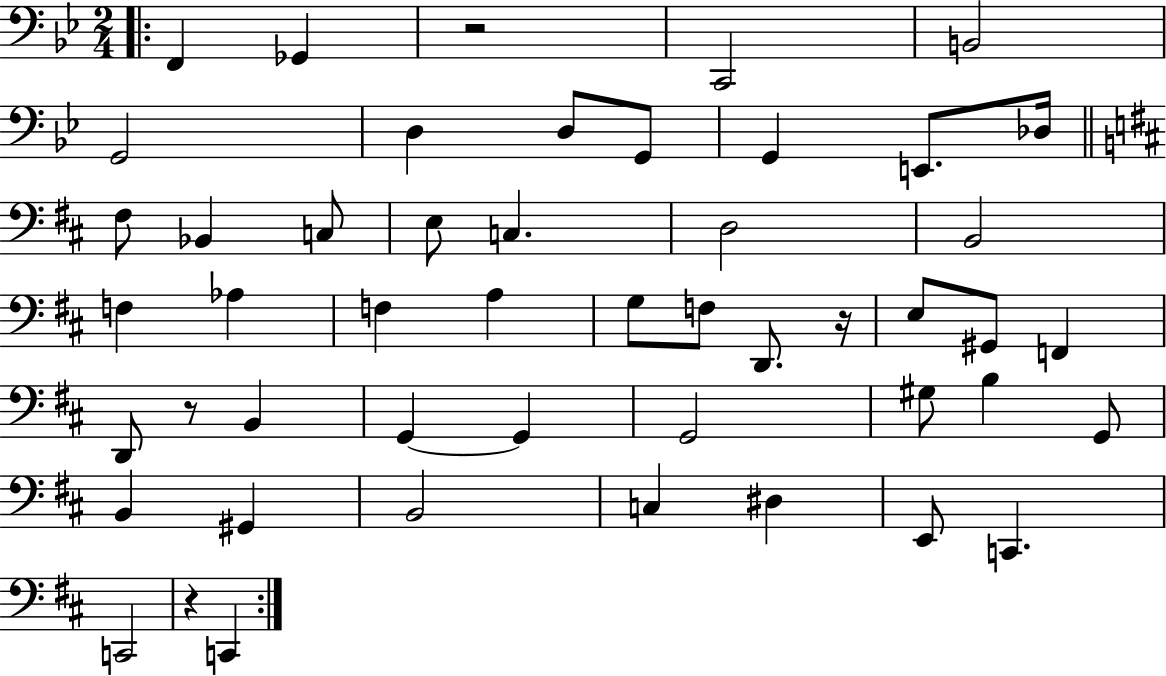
F2/q Gb2/q R/h C2/h B2/h G2/h D3/q D3/e G2/e G2/q E2/e. Db3/s F#3/e Bb2/q C3/e E3/e C3/q. D3/h B2/h F3/q Ab3/q F3/q A3/q G3/e F3/e D2/e. R/s E3/e G#2/e F2/q D2/e R/e B2/q G2/q G2/q G2/h G#3/e B3/q G2/e B2/q G#2/q B2/h C3/q D#3/q E2/e C2/q. C2/h R/q C2/q